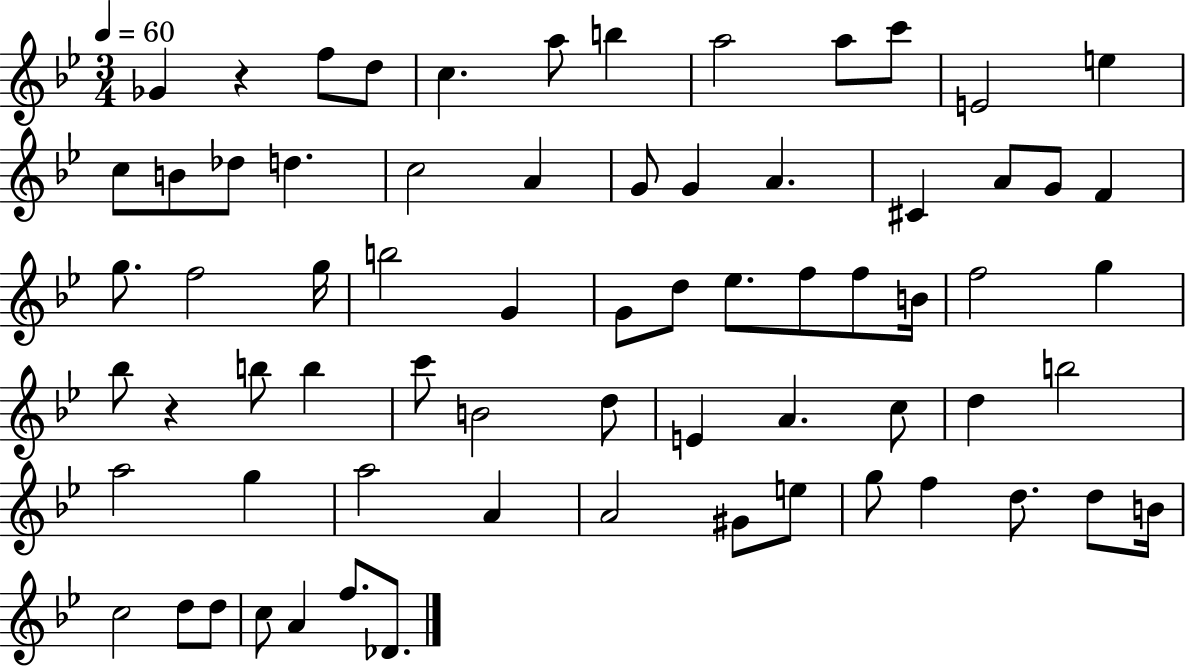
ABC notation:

X:1
T:
M:3/4
L:1/8
Q:1/4=60
K:Bb
_G2 z2 f d | c3 a =b2 | a4 a c' | =E4 =e2 |
c =B _d =d3 | c4 A2 | G G2 A3 | ^C2 A G F2 |
g3/2 f4 g/2 | =b4 G2 | G d e3/2 f f =B/2 | f4 g2 |
b z2 =b =b2 | c' =B4 d | =E2 A3 c | d2 =b4 |
a4 g2 | a4 A2 | A4 ^G =e | g f2 d3/2 d =B/2 |
c4 d d | c A2 f3/2 _D3/2 |]